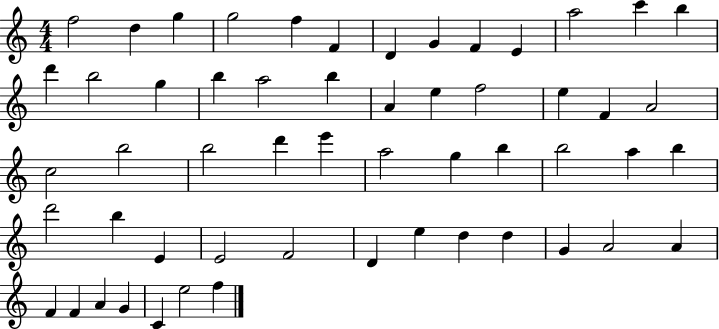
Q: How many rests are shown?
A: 0